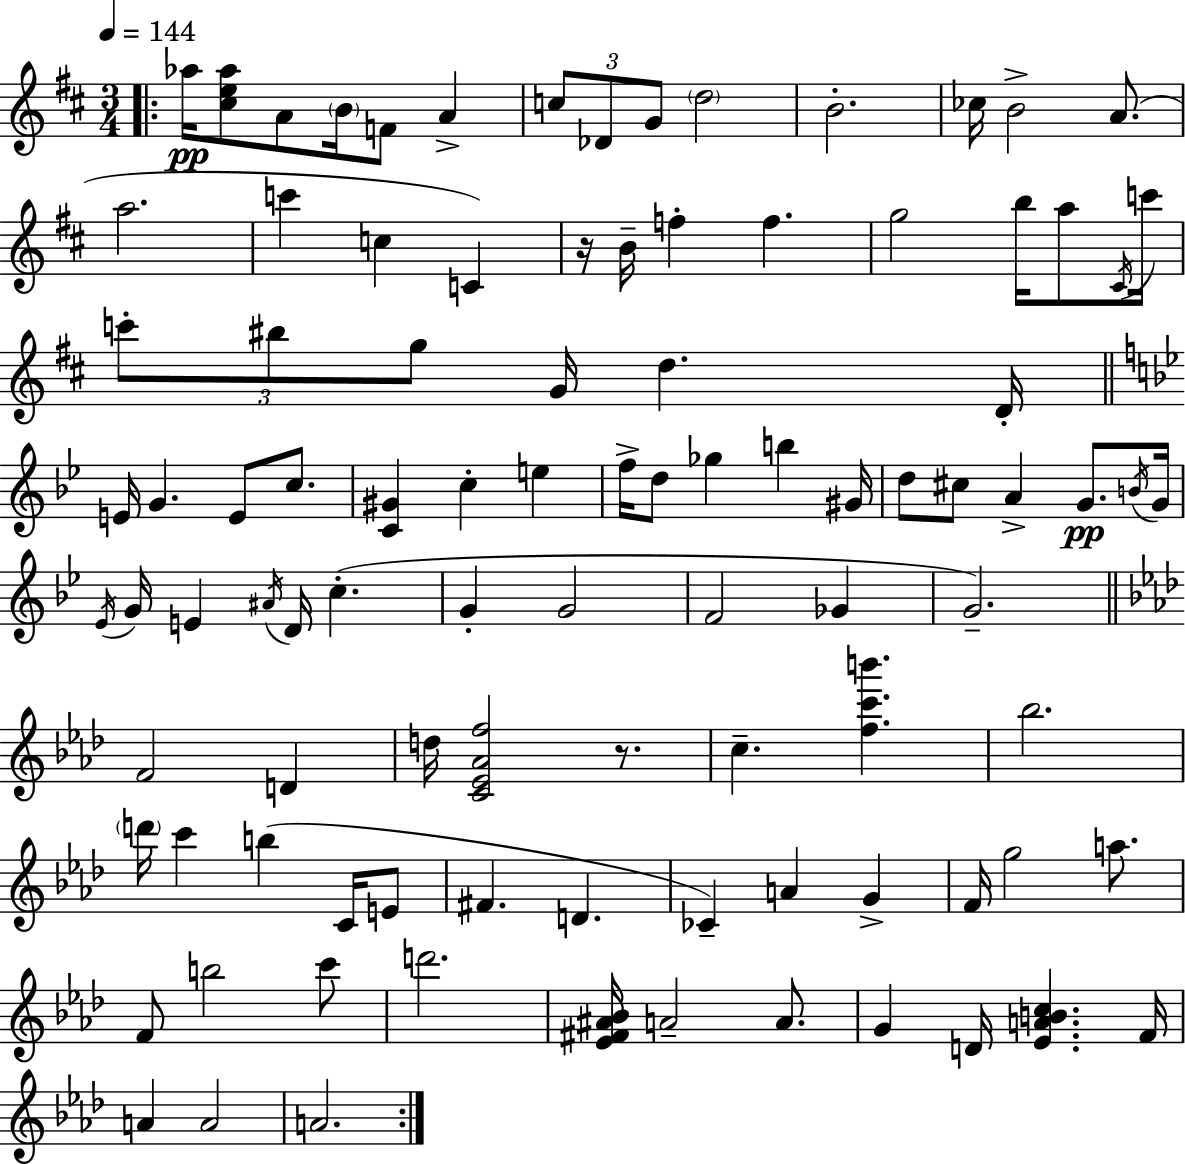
Ab5/s [C#5,E5,Ab5]/e A4/e B4/s F4/e A4/q 3(C5/e Db4/e G4/e) D5/h B4/h. Cb5/s B4/h A4/e. A5/h. C6/q C5/q C4/q R/s B4/s F5/q F5/q. G5/h B5/s A5/e {C#4/s} C6/s 3(C6/e B#5/e G5/e) G4/s D5/q. D4/s E4/s G4/q. E4/e C5/e. [C4,G#4]/q C5/q E5/q F5/s D5/e Gb5/q B5/q G#4/s D5/e C#5/e A4/q G4/e. {B4/s} G4/s {Eb4/s} G4/s E4/q {A#4/s} D4/s C5/q. G4/q G4/h F4/h Gb4/q G4/h. F4/h D4/q D5/s [C4,Eb4,Ab4,F5]/h R/e. C5/q. [F5,C6,B6]/q. Bb5/h. D6/s C6/q B5/q C4/s E4/e F#4/q. D4/q. Cb4/q A4/q G4/q F4/s G5/h A5/e. F4/e B5/h C6/e D6/h. [Eb4,F#4,A#4,Bb4]/s A4/h A4/e. G4/q D4/s [Eb4,A4,B4,C5]/q. F4/s A4/q A4/h A4/h.